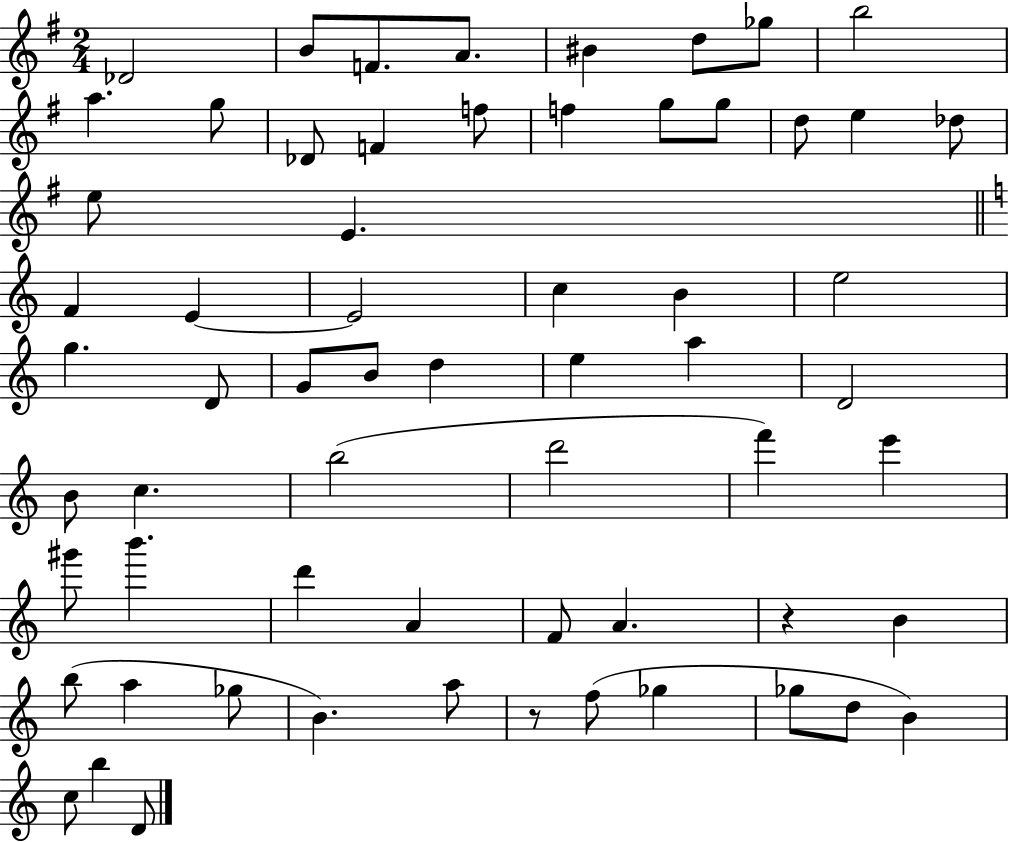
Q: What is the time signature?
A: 2/4